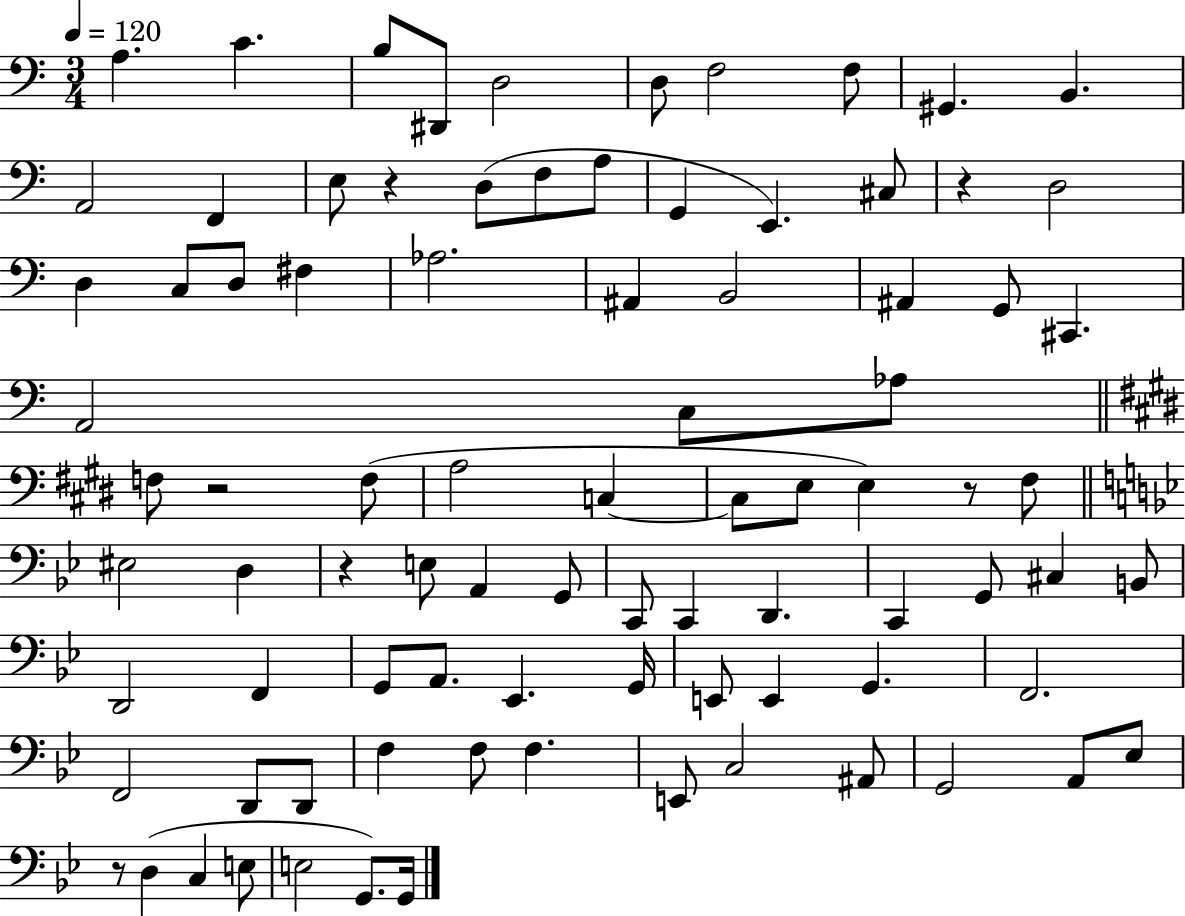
{
  \clef bass
  \numericTimeSignature
  \time 3/4
  \key c \major
  \tempo 4 = 120
  a4. c'4. | b8 dis,8 d2 | d8 f2 f8 | gis,4. b,4. | \break a,2 f,4 | e8 r4 d8( f8 a8 | g,4 e,4.) cis8 | r4 d2 | \break d4 c8 d8 fis4 | aes2. | ais,4 b,2 | ais,4 g,8 cis,4. | \break a,2 c8 aes8 | \bar "||" \break \key e \major f8 r2 f8( | a2 c4~ | c8 e8 e4) r8 fis8 | \bar "||" \break \key bes \major eis2 d4 | r4 e8 a,4 g,8 | c,8 c,4 d,4. | c,4 g,8 cis4 b,8 | \break d,2 f,4 | g,8 a,8. ees,4. g,16 | e,8 e,4 g,4. | f,2. | \break f,2 d,8 d,8 | f4 f8 f4. | e,8 c2 ais,8 | g,2 a,8 ees8 | \break r8 d4( c4 e8 | e2 g,8.) g,16 | \bar "|."
}